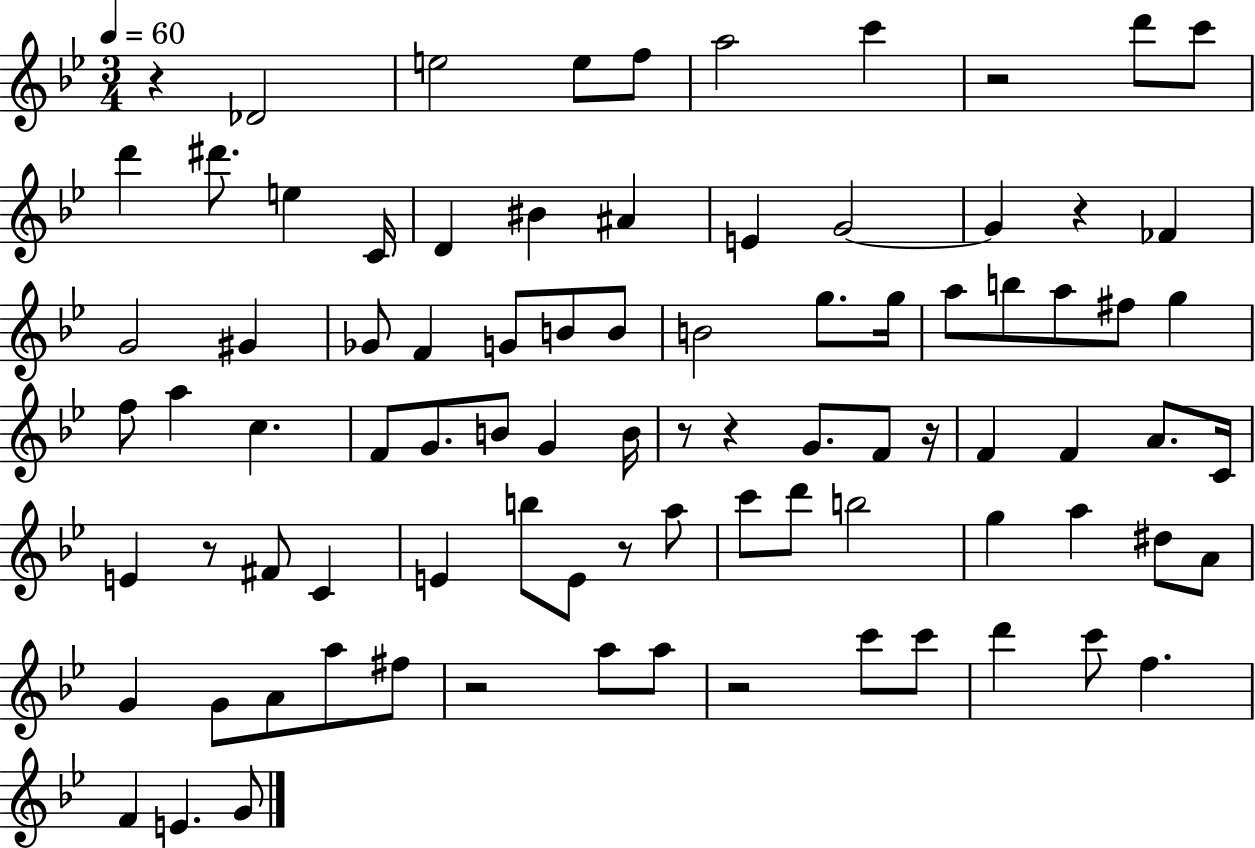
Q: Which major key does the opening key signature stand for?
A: Bb major